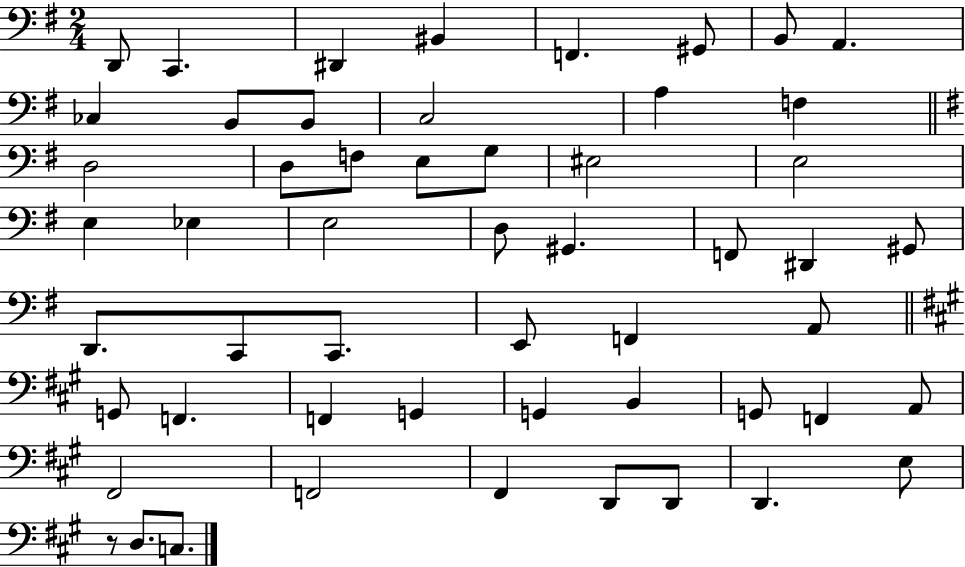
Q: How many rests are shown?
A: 1